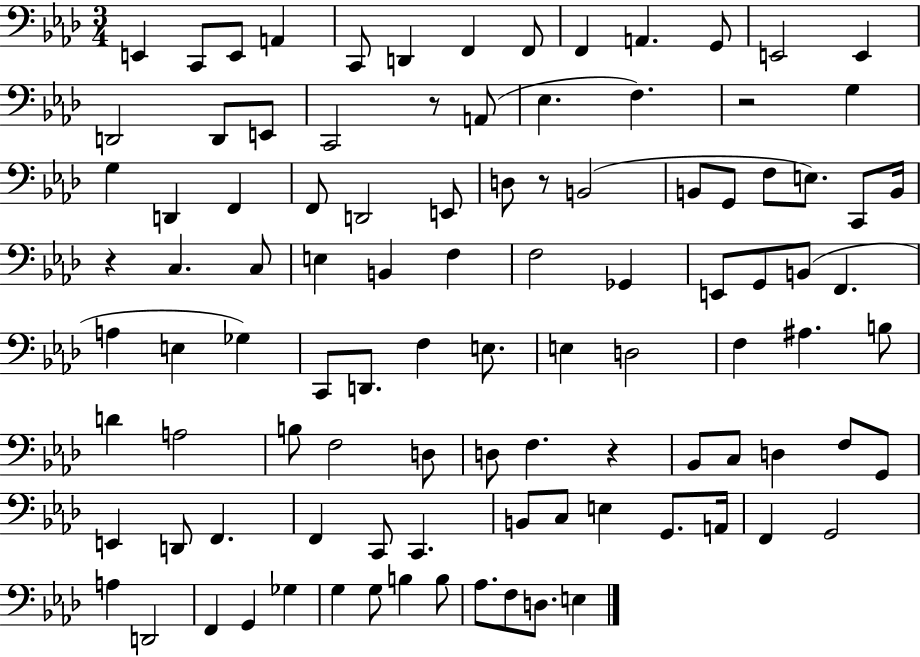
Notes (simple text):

E2/q C2/e E2/e A2/q C2/e D2/q F2/q F2/e F2/q A2/q. G2/e E2/h E2/q D2/h D2/e E2/e C2/h R/e A2/e Eb3/q. F3/q. R/h G3/q G3/q D2/q F2/q F2/e D2/h E2/e D3/e R/e B2/h B2/e G2/e F3/e E3/e. C2/e B2/s R/q C3/q. C3/e E3/q B2/q F3/q F3/h Gb2/q E2/e G2/e B2/e F2/q. A3/q E3/q Gb3/q C2/e D2/e. F3/q E3/e. E3/q D3/h F3/q A#3/q. B3/e D4/q A3/h B3/e F3/h D3/e D3/e F3/q. R/q Bb2/e C3/e D3/q F3/e G2/e E2/q D2/e F2/q. F2/q C2/e C2/q. B2/e C3/e E3/q G2/e. A2/s F2/q G2/h A3/q D2/h F2/q G2/q Gb3/q G3/q G3/e B3/q B3/e Ab3/e. F3/e D3/e. E3/q